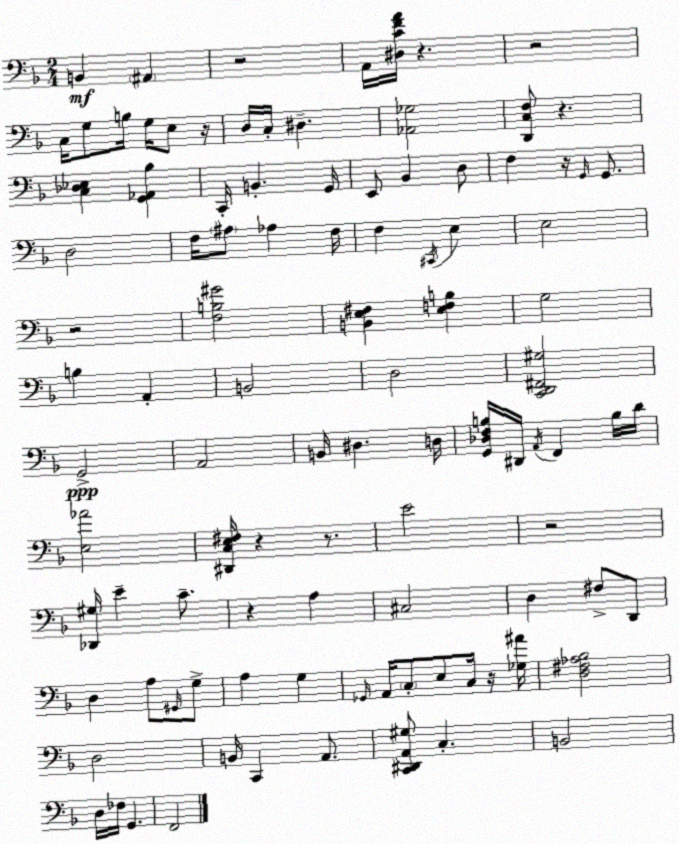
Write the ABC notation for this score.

X:1
T:
M:2/4
L:1/8
K:F clef=bass
!mf!=B,,2 ^A,,2 | z4 | A,,/2 [^D,CFA]/2 z3 | z4 |
C,/2 G, =B,/2 G,/2 E, z/2 | D,/2 .C,/2 !tenuto!^D,3 | [_A,,_G,]4 | [D,,C,F,] z3 |
[C,_D,_E,]2 [G,,_A,,B,]2 | .C,,/2 .=B,,3 G,,/2 | E,, B,,2 D, | F,2 z/2 {G,,/2} G,,3/2 |
D,4 | F,/2 ^A, _A,2 F,/2 | F,2 {/^C,,/2} E,2 | E,4 |
z4 | [F,=B,^G]4 | [=B,,E,^F,]2 [E,=F,=B,]2 | G,4 |
=B,2 .A,,2 | =B,,4 | D,4 | [C,,D,,^F,,^G,]4 |
!ppp!!accent!G,,4 | A,,4 | =B,,/2 ^D,3 =D,/2 | [G,,_D,F,=B,]/2 ^D,,/2 {/A,,/2} F,,2 =B,/2 =D/2 |
[E,_A]4 | [^D,,C,E,^F,]/2 z2 z3/2 | E4 | z4 |
[_D,,^G,]/2 !tenuto!E2 !tenuto!C3/2 | z2 A,2 | ^C,4 | D,2 !accent!^F, D,, |
D,2 A, {^G,,/2} !accent!=G, | A,2 G,2 | {_G,,/2} A,,/2 .C, E, C,/2 z/2 [_G,^A]/2 | [D,^F,_A,B,]4 |
D,4 | =B,,/2 C,,2 A,,3/2 | [C,,^D,,A,,^G,] .C,3 | =B,,4 |
D,/2 _F,/2 G,,3 | F,,4 |]